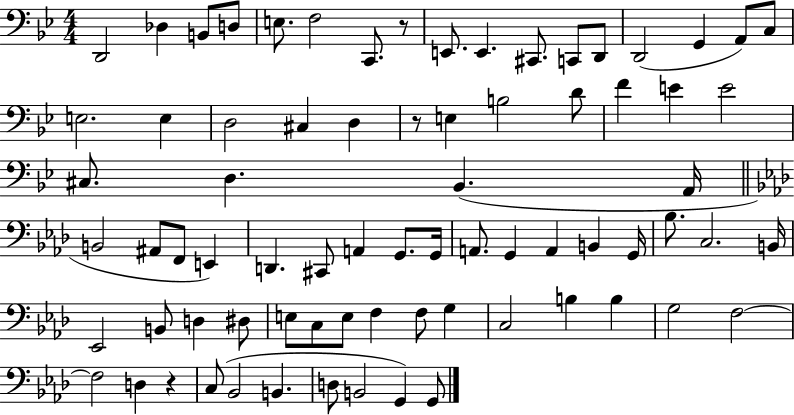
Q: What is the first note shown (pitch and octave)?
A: D2